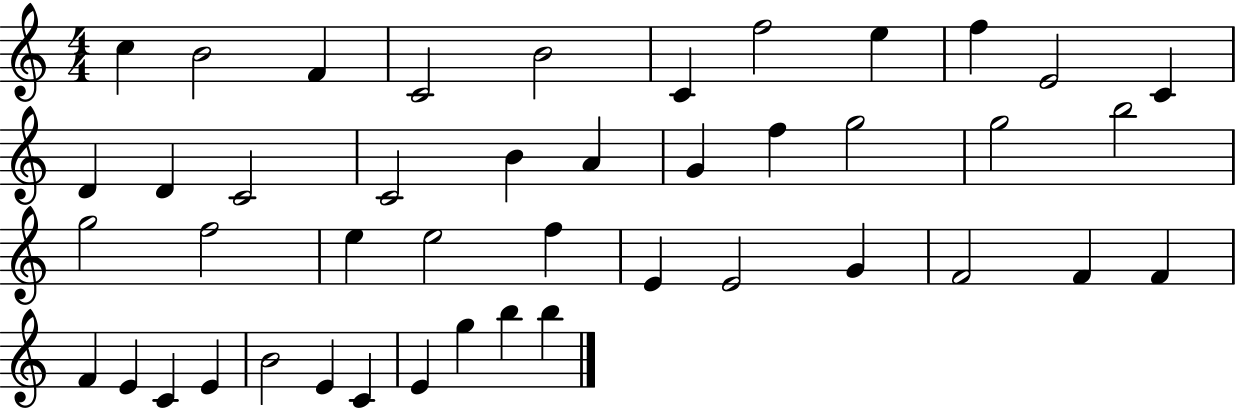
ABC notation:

X:1
T:
M:4/4
L:1/8
K:C
c2 B4 F2 | C4 B4 | C2 f4 e2 | f2 E4 C2 |
D2 D2 C4 | C4 B2 A2 | G2 f2 g4 | g4 b4 |
g4 f4 | e2 e4 f2 | E2 E4 G2 | F4 F2 F2 |
F2 E2 C2 E2 | B4 E2 C2 | E2 g2 b2 b2 |]